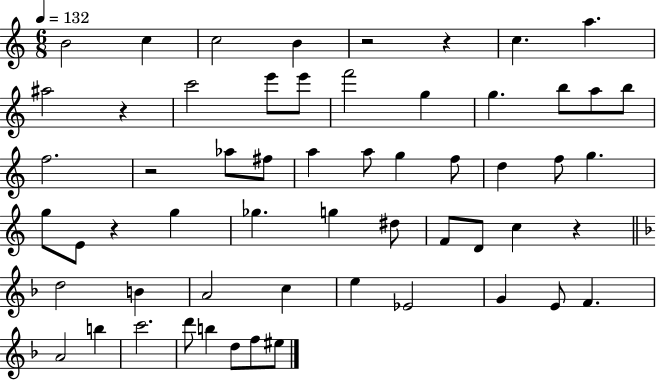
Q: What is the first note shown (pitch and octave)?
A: B4